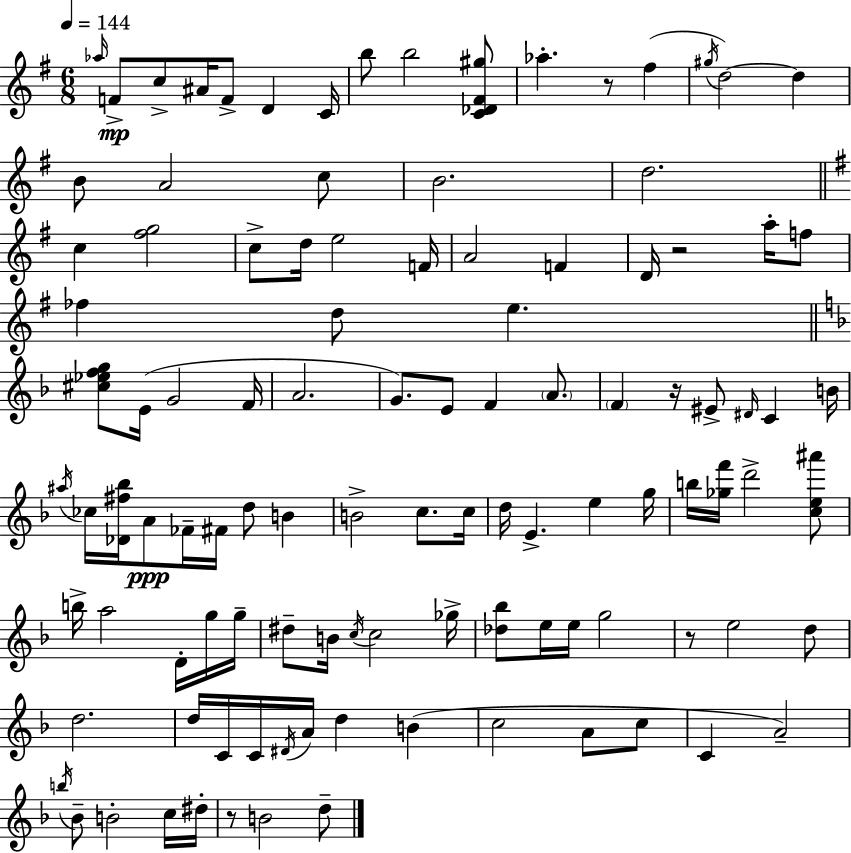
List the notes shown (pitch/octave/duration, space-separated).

{Ab5/s} F4/e C5/e A#4/s F4/e D4/q C4/s B5/e B5/h [C4,Db4,F#4,G#5]/e Ab5/q. R/e F#5/q {G#5/s} D5/h D5/q B4/e A4/h C5/e B4/h. D5/h. C5/q [F#5,G5]/h C5/e D5/s E5/h F4/s A4/h F4/q D4/s R/h A5/s F5/e Fb5/q D5/e E5/q. [C#5,Eb5,F5,G5]/e E4/s G4/h F4/s A4/h. G4/e. E4/e F4/q A4/e. F4/q R/s E#4/e {D#4/s} C4/q B4/s {A#5/s} Cb5/s [Db4,F#5,Bb5]/s A4/e Fb4/s F#4/s D5/e B4/q B4/h C5/e. C5/s D5/s E4/q. E5/q G5/s B5/s [Gb5,F6]/s D6/h [C5,E5,A#6]/e B5/s A5/h D4/s G5/s G5/s D#5/e B4/s {C5/s} C5/h Gb5/s [Db5,Bb5]/e E5/s E5/s G5/h R/e E5/h D5/e D5/h. D5/s C4/s C4/s {D#4/s} A4/s D5/q B4/q C5/h A4/e C5/e C4/q A4/h {B5/s} Bb4/e B4/h C5/s D#5/s R/e B4/h D5/e